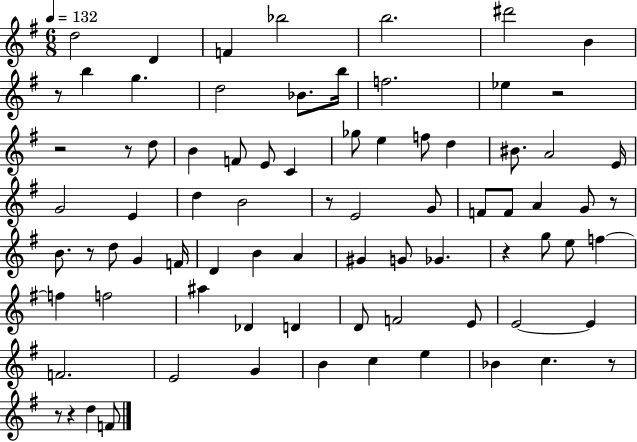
{
  \clef treble
  \numericTimeSignature
  \time 6/8
  \key g \major
  \tempo 4 = 132
  d''2 d'4 | f'4 bes''2 | b''2. | dis'''2 b'4 | \break r8 b''4 g''4. | d''2 bes'8. b''16 | f''2. | ees''4 r2 | \break r2 r8 d''8 | b'4 f'8 e'8 c'4 | ges''8 e''4 f''8 d''4 | bis'8. a'2 e'16 | \break g'2 e'4 | d''4 b'2 | r8 e'2 g'8 | f'8 f'8 a'4 g'8 r8 | \break b'8. r8 d''8 g'4 f'16 | d'4 b'4 a'4 | gis'4 g'8 ges'4. | r4 g''8 e''8 f''4~ | \break f''4 f''2 | ais''4 des'4 d'4 | d'8 f'2 e'8 | e'2~ e'4 | \break f'2. | e'2 g'4 | b'4 c''4 e''4 | bes'4 c''4. r8 | \break r8 r4 d''4 f'8 | \bar "|."
}